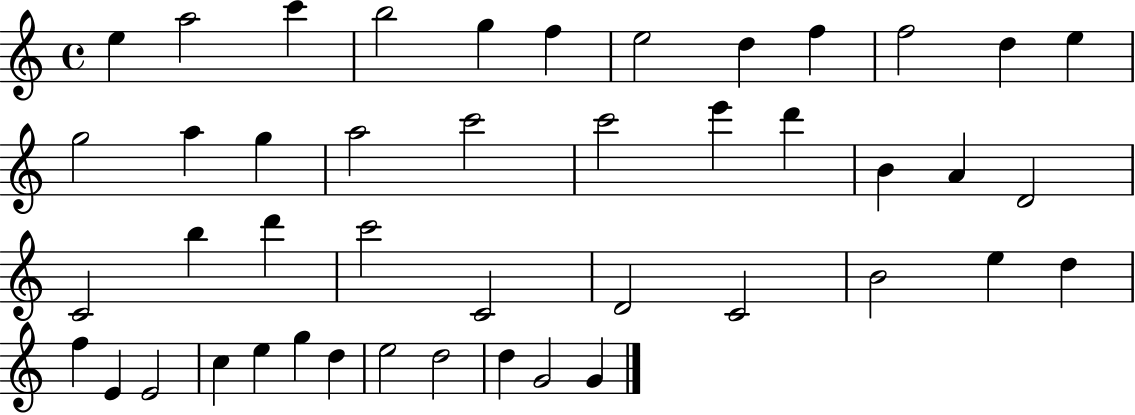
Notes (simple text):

E5/q A5/h C6/q B5/h G5/q F5/q E5/h D5/q F5/q F5/h D5/q E5/q G5/h A5/q G5/q A5/h C6/h C6/h E6/q D6/q B4/q A4/q D4/h C4/h B5/q D6/q C6/h C4/h D4/h C4/h B4/h E5/q D5/q F5/q E4/q E4/h C5/q E5/q G5/q D5/q E5/h D5/h D5/q G4/h G4/q